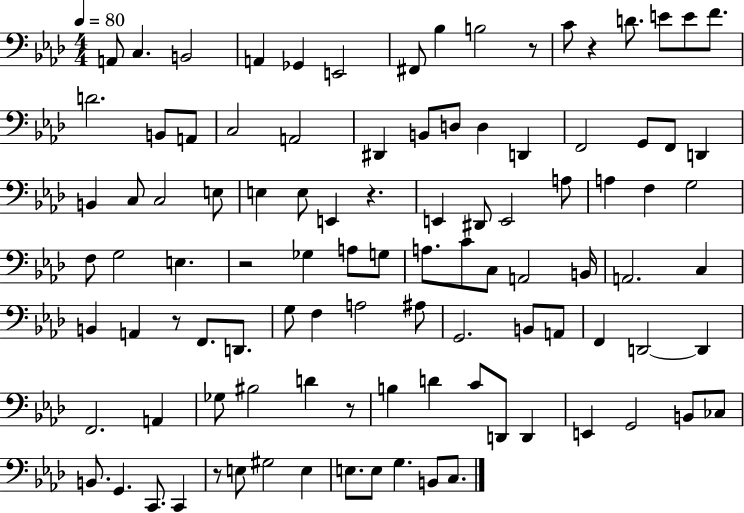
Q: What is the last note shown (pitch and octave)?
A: C3